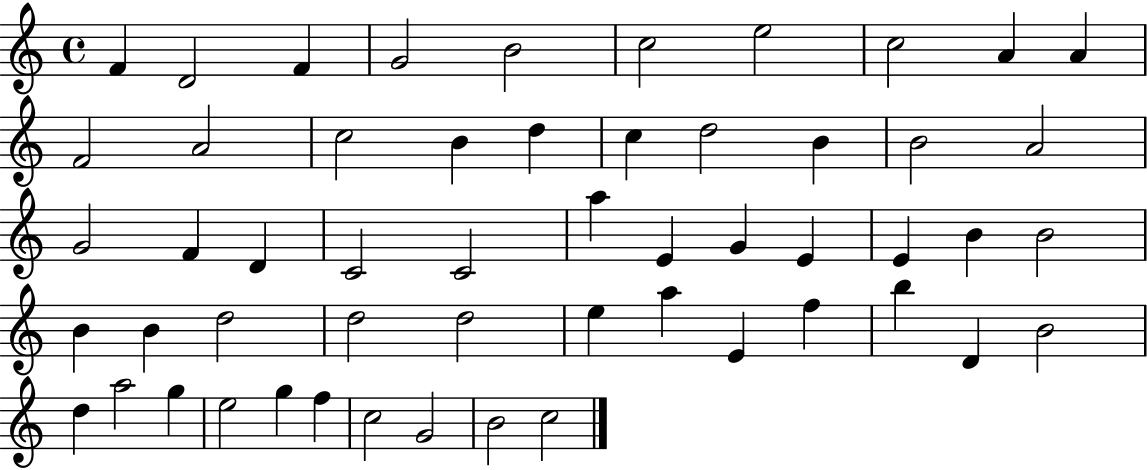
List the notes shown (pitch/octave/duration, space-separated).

F4/q D4/h F4/q G4/h B4/h C5/h E5/h C5/h A4/q A4/q F4/h A4/h C5/h B4/q D5/q C5/q D5/h B4/q B4/h A4/h G4/h F4/q D4/q C4/h C4/h A5/q E4/q G4/q E4/q E4/q B4/q B4/h B4/q B4/q D5/h D5/h D5/h E5/q A5/q E4/q F5/q B5/q D4/q B4/h D5/q A5/h G5/q E5/h G5/q F5/q C5/h G4/h B4/h C5/h